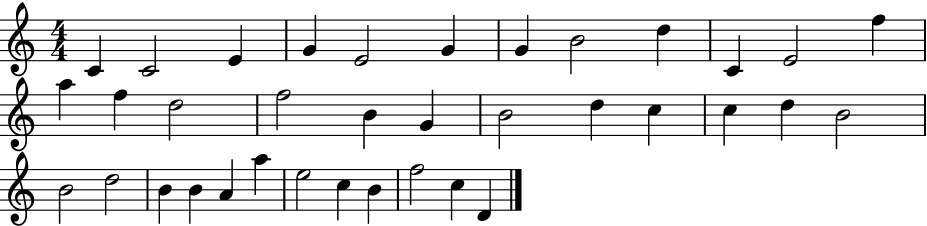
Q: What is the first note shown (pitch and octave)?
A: C4